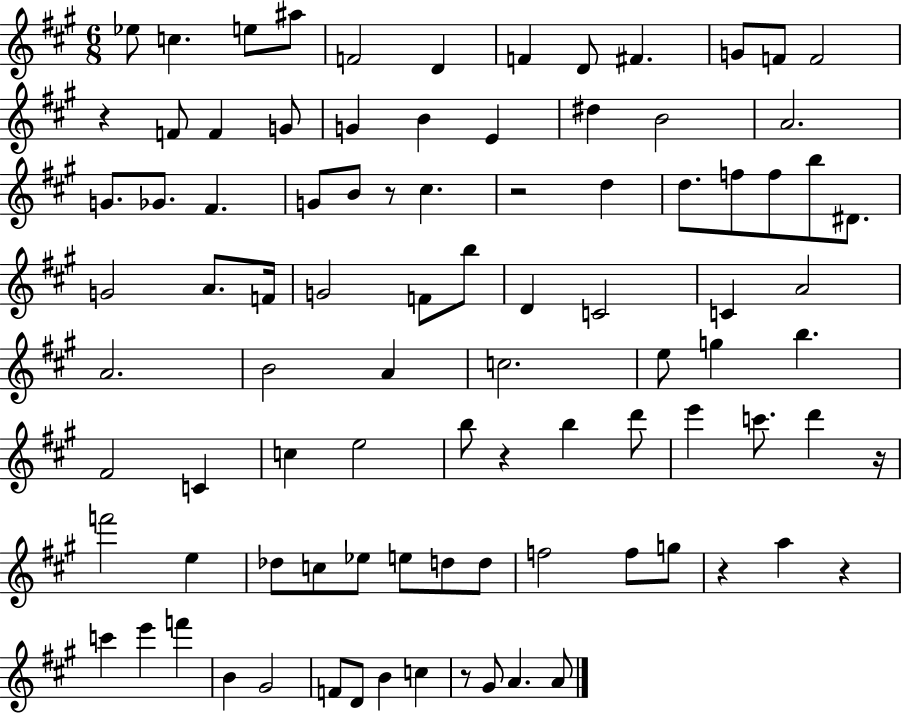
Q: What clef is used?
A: treble